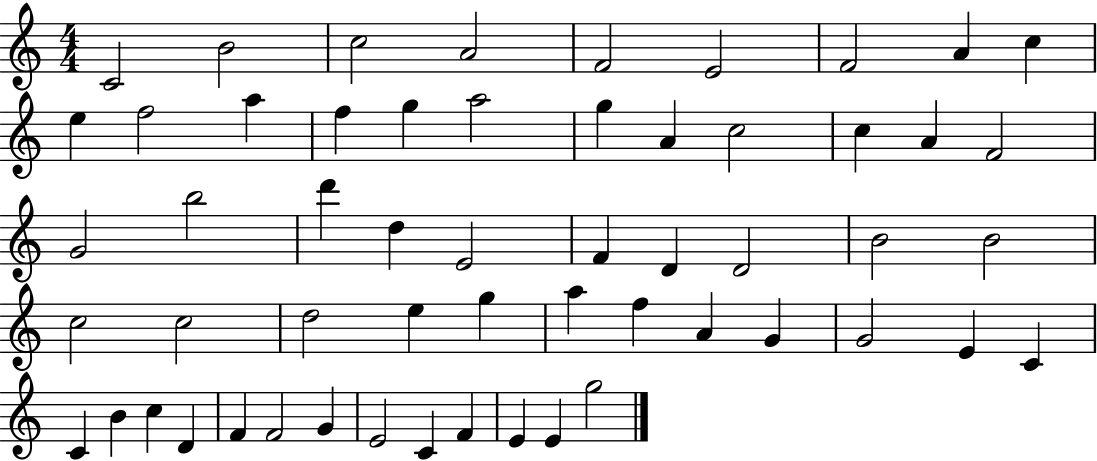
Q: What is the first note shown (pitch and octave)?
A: C4